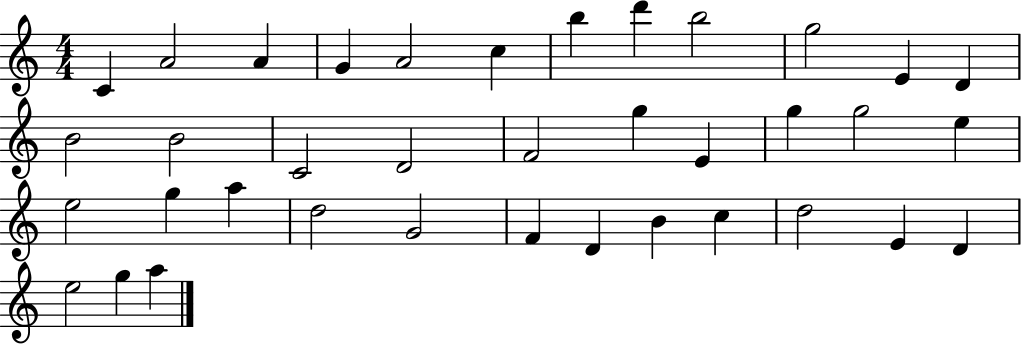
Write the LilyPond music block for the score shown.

{
  \clef treble
  \numericTimeSignature
  \time 4/4
  \key c \major
  c'4 a'2 a'4 | g'4 a'2 c''4 | b''4 d'''4 b''2 | g''2 e'4 d'4 | \break b'2 b'2 | c'2 d'2 | f'2 g''4 e'4 | g''4 g''2 e''4 | \break e''2 g''4 a''4 | d''2 g'2 | f'4 d'4 b'4 c''4 | d''2 e'4 d'4 | \break e''2 g''4 a''4 | \bar "|."
}